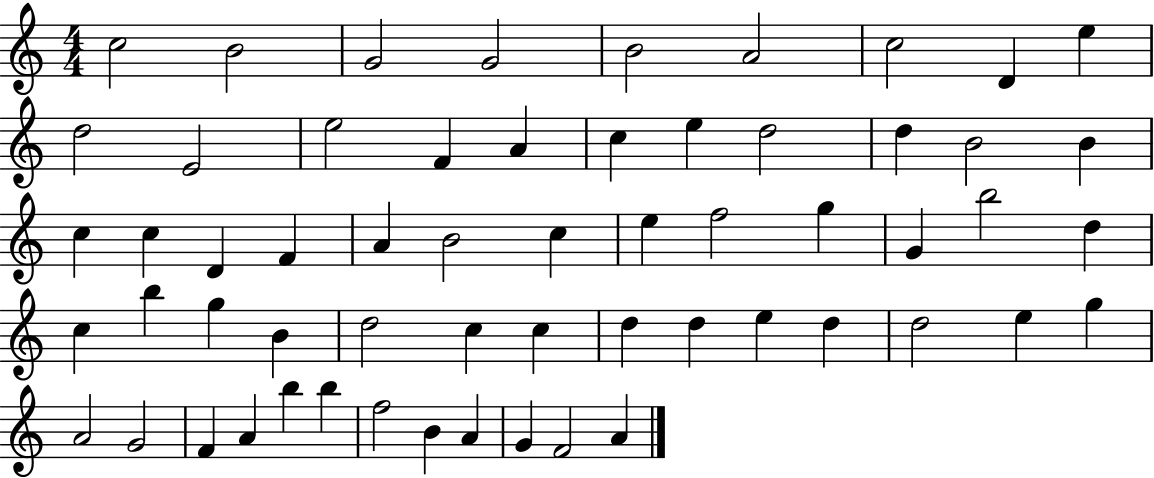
{
  \clef treble
  \numericTimeSignature
  \time 4/4
  \key c \major
  c''2 b'2 | g'2 g'2 | b'2 a'2 | c''2 d'4 e''4 | \break d''2 e'2 | e''2 f'4 a'4 | c''4 e''4 d''2 | d''4 b'2 b'4 | \break c''4 c''4 d'4 f'4 | a'4 b'2 c''4 | e''4 f''2 g''4 | g'4 b''2 d''4 | \break c''4 b''4 g''4 b'4 | d''2 c''4 c''4 | d''4 d''4 e''4 d''4 | d''2 e''4 g''4 | \break a'2 g'2 | f'4 a'4 b''4 b''4 | f''2 b'4 a'4 | g'4 f'2 a'4 | \break \bar "|."
}